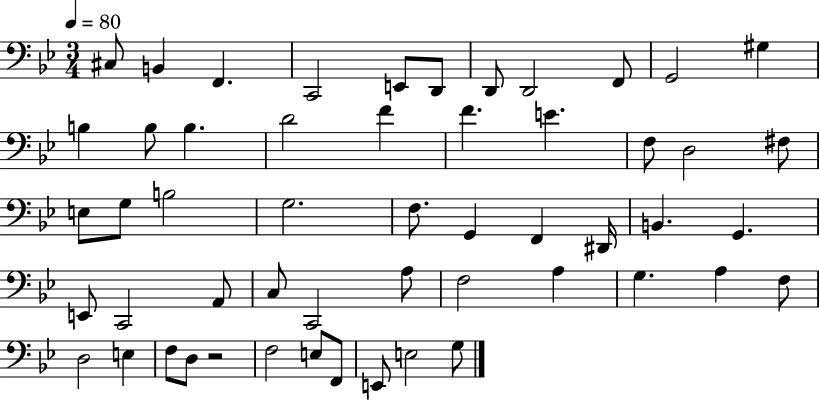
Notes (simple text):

C#3/e B2/q F2/q. C2/h E2/e D2/e D2/e D2/h F2/e G2/h G#3/q B3/q B3/e B3/q. D4/h F4/q F4/q. E4/q. F3/e D3/h F#3/e E3/e G3/e B3/h G3/h. F3/e. G2/q F2/q D#2/s B2/q. G2/q. E2/e C2/h A2/e C3/e C2/h A3/e F3/h A3/q G3/q. A3/q F3/e D3/h E3/q F3/e D3/e R/h F3/h E3/e F2/e E2/e E3/h G3/e